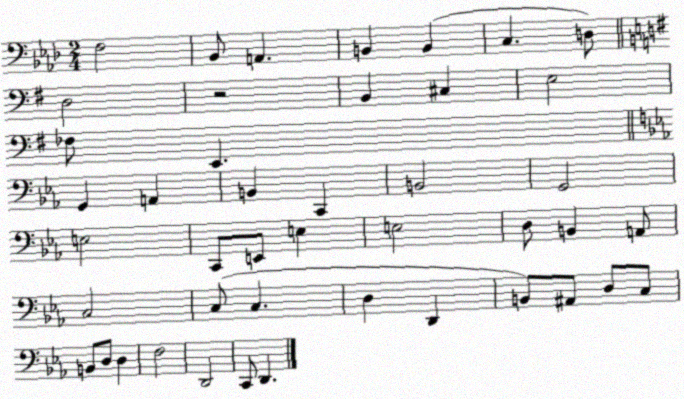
X:1
T:
M:2/4
L:1/8
K:Ab clef=bass
F,4 | B,, =A,,3 | =B,,2 (=B,,2 | C,3 =D,) ||
K:Em clef=bass
D,4 | z4 | B,,2 ^C,2 | E,4 |
_F, E,,3 ||
K:Cm clef=bass
G,,2 =A,,2 | =B,,2 C,,2 | =B,,4 | G,,4 |
=E,4 | C,, =E,, =E,2 | =E,4 | D, =B,,2 =A,, |
C,4 | (C, C,3 | D,2 D,,2 | =B,,) ^A,, D, C, |
=B,, D, D,2 | F,4 | D,,4 | C,, D,,3 |]